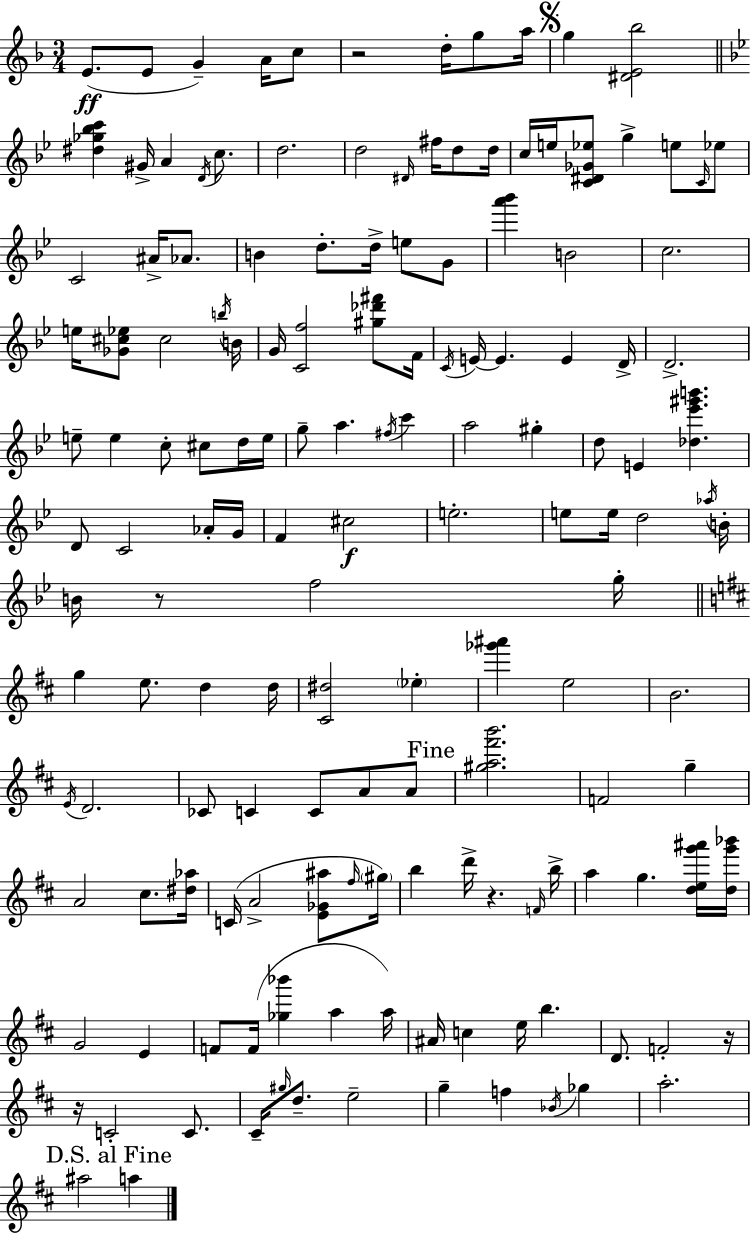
X:1
T:
M:3/4
L:1/8
K:Dm
(!ff!E3/2 E !tenuto!G2) A/2 c | z4 .d/2 g a/2 !segno!| g2 [^DEb]4 ||
K:Bb
[^d_gbc']2 !accent!^G/2 A2 {/=D/2} c3/2 | d6 | d4 {^D/2} ^f/2 =d =d/2 | c/2 =e/2 [C^D_G_e] !accent!=g2 =e {C/2} _e |
C4 !accent!^A/2 _A3/2 | =B2 .d3/2 !accent!d/2 =e G | [a'b']2 =B4 | c6 |
=e/2 [_G^c_e] ^c4 {/=b/2} =B/2 | G/2 [Cf]4 [^g_d'^f'] =F/2 | {/C/2} =E/2- =E3 =E2 !accent!D/2 | !accent!D6 |
!tenuto!=e =e2 .c ^c d/2 =e/2 | !tenuto!g a3 {/^f/2} c'2 | a4 .^g2 | d =E2 [_d_e'^g'=b']3 |
D C4 ._A/2 G/2 | F2 !f!^c4 | .=e6 | =e =e/2 d4 {/_a/2} .=B/2 |
=B/2 z f4 .g/2 ||
K:D
g2 e3/2 d2 d/2 | [C^d]4 ._e2 | [_g'^a']2 e4 | B6 |
{/E/2} D6 | _C =C2 =C A A "^Fine"| [^gaf'b']6 | =F4 !tenuto!g2 |
A4 c3/2 [^d_a]/2 | (=C/2 !accent!A4 [E_G^a] {f/2} ^g/2) | b2 !accent!d'/2 z3 {=F/2} !accent!b/2 | a2 g3 [deg'^a']/2 [dg'_b']/2 |
G4 E2 | =F (=F/2 [_g_b']2 a2 a/2) | ^A/2 =c2 e/2 b3 | D3/2 .=F4 z/2 |
z/2 .=C4 =C3/2 | !tenuto!C/2 {^g/2} !tenuto!d3/2 !tenuto!e4 | !tenuto!g2 =f2 {/_B/2} _g2 | .a6 |
^a4 =a2 "^D.S. al Fine"|]